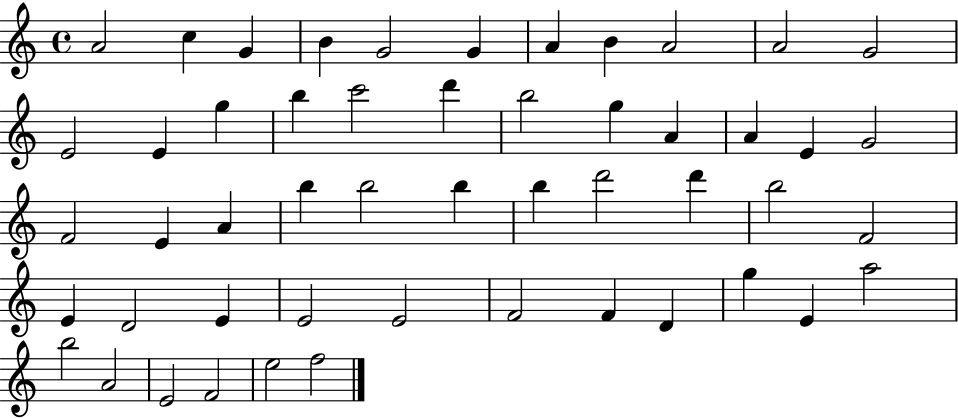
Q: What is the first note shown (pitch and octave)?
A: A4